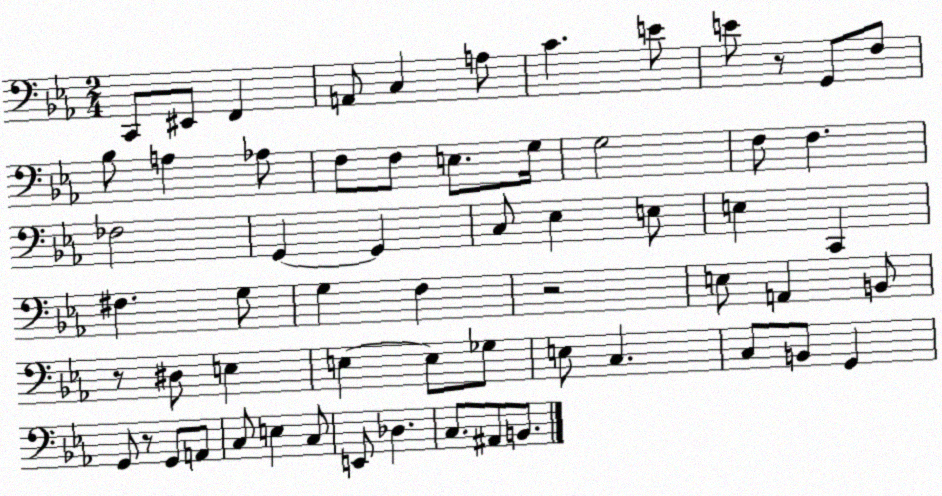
X:1
T:
M:2/4
L:1/8
K:Eb clef=bass
C,, ^E,, F,,2 | =A,, C,2 =A, | C3 =E | =E z G,, F, |
B, =A,2 _A, | F, F, =E,3/2 G,/2 | G,4 | F, F,3 |
_F,4 | G,,2- G,,2 | C, E,2 =E, | =E,2 C,,2 |
^F,3 G, | G,2 F,2 | z4 | =E, =A,,2 =B,, |
z ^D, =E,2 | =E,2- =E, _G, | =E, C,3 | C, =B,, G,,2 |
G,, z G,, =A,, | C, =E,2 C, | =E,, _D,3 | C,3/2 ^A,, =B,,3/2 |]